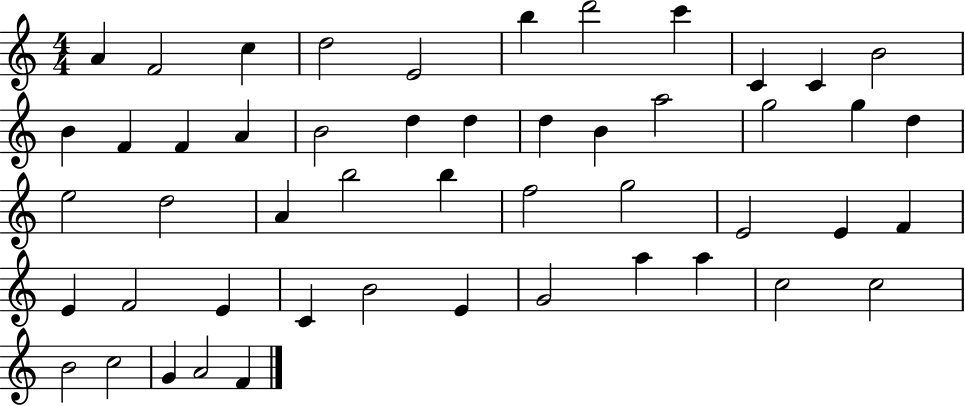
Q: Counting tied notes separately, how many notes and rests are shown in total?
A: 50